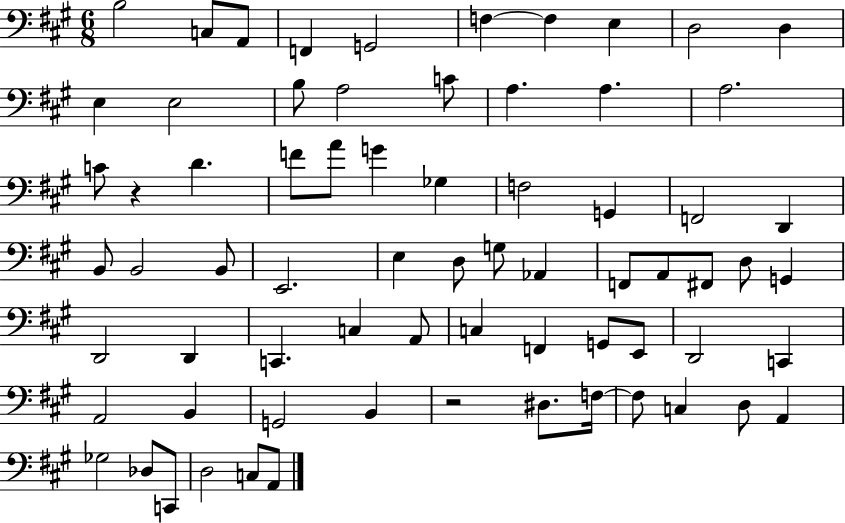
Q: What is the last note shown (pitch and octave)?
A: A2